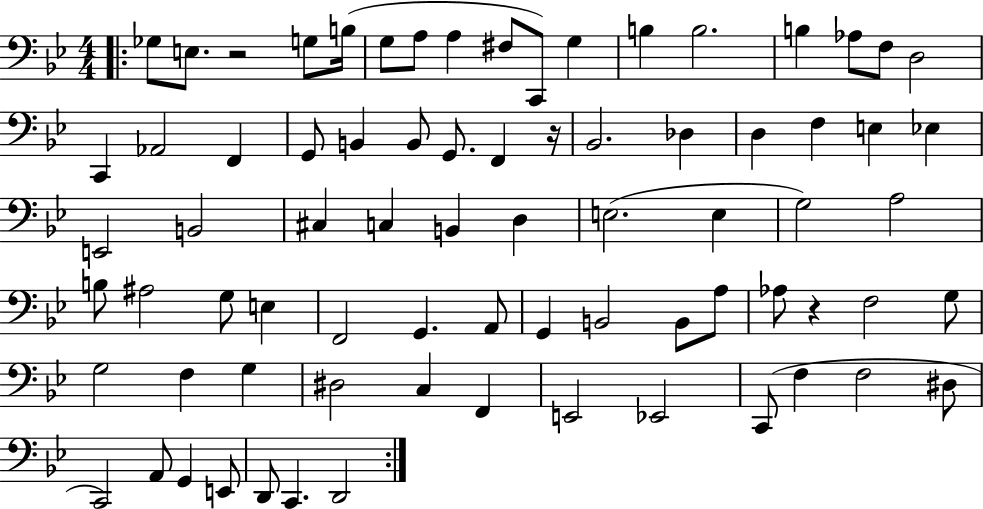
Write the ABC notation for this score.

X:1
T:
M:4/4
L:1/8
K:Bb clef=bass
|: _G, =E,3/2 z4 =G, (=B,/2 | G, A, A,2 ^F, C,,) G,2 | =B,2 =B,6 | =B,2 _A, F, D,4 |
C,,2 _A,,4 F,,2 | G,, =B,,2 =B,, G,,3/2 F,,2 z/2 | B,,6 _D,2 | D,2 F,2 =E,2 _E,2 |
=E,,4 =B,,4 | ^C,2 =C,2 =B,,2 D,2 | (=E,6 =E,2 | G,4) A,4 |
=B, ^A,4 G, =E,2 | F,,4 G,,3 A,, | G,,2 =B,,4 =B,, A, | _A, z2 F,4 G, |
G,4 F,2 G,2 | ^D,4 C,2 F,,2 | =E,,4 _E,,4 | (C,, F,2 F,4 ^D, |
C,,4) A,, G,,2 =E,, | D,, C,,3 D,,4 :|